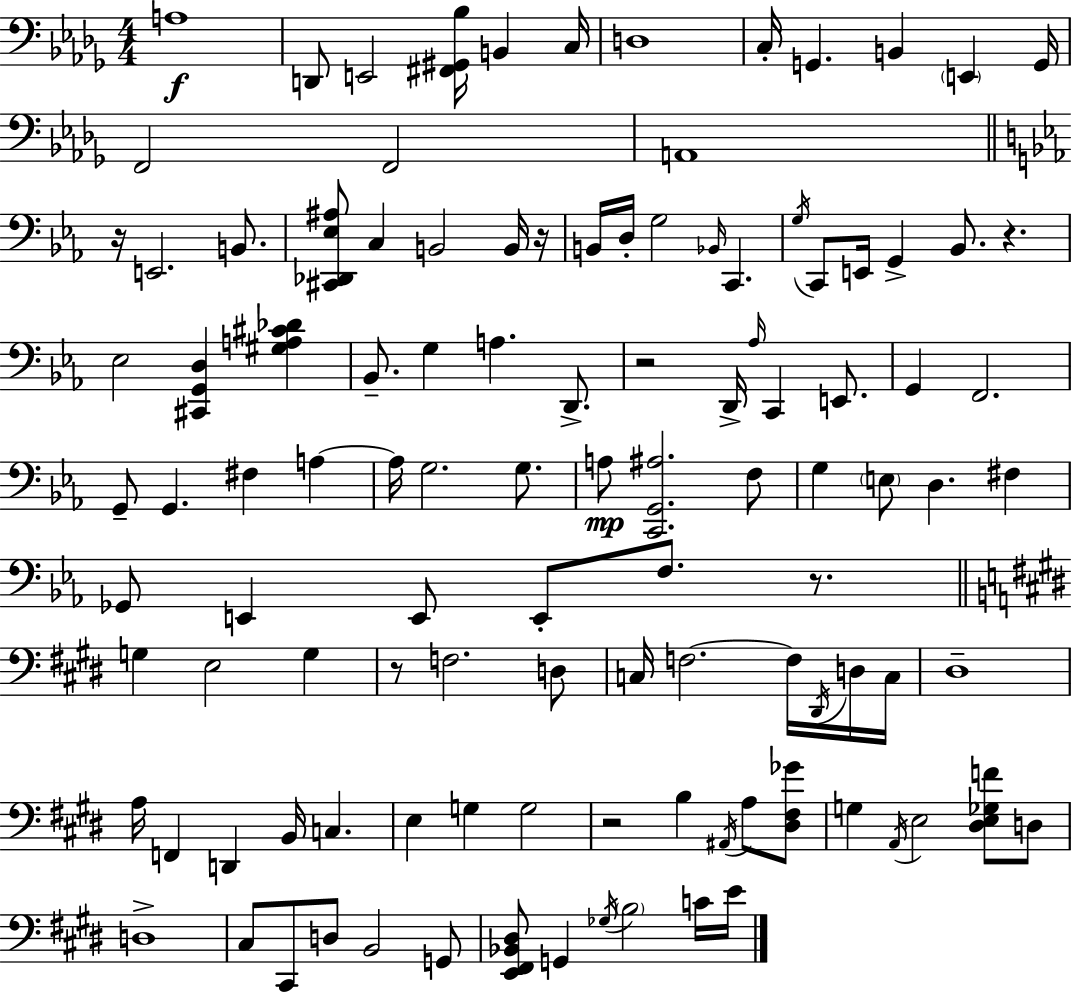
A3/w D2/e E2/h [F#2,G#2,Bb3]/s B2/q C3/s D3/w C3/s G2/q. B2/q E2/q G2/s F2/h F2/h A2/w R/s E2/h. B2/e. [C#2,Db2,Eb3,A#3]/e C3/q B2/h B2/s R/s B2/s D3/s G3/h {Bb2/s} C2/q. {G3/s} C2/e E2/s G2/q Bb2/e. R/q. Eb3/h [C#2,G2,D3]/q [G#3,A3,C#4,Db4]/q Bb2/e. G3/q A3/q. D2/e. R/h D2/s {Ab3/s} C2/q E2/e. G2/q F2/h. G2/e G2/q. F#3/q A3/q A3/s G3/h. G3/e. A3/e [C2,G2,A#3]/h. F3/e G3/q E3/e D3/q. F#3/q Gb2/e E2/q E2/e E2/e F3/e. R/e. G3/q E3/h G3/q R/e F3/h. D3/e C3/s F3/h. F3/s {D#2/s} D3/s C3/s D#3/w A3/s F2/q D2/q B2/s C3/q. E3/q G3/q G3/h R/h B3/q {A#2/s} A3/e [D#3,F#3,Gb4]/e G3/q {A2/s} E3/h [D#3,E3,Gb3,F4]/e D3/e D3/w C#3/e C#2/e D3/e B2/h G2/e [E2,F#2,Bb2,D#3]/e G2/q {Gb3/s} B3/h C4/s E4/s